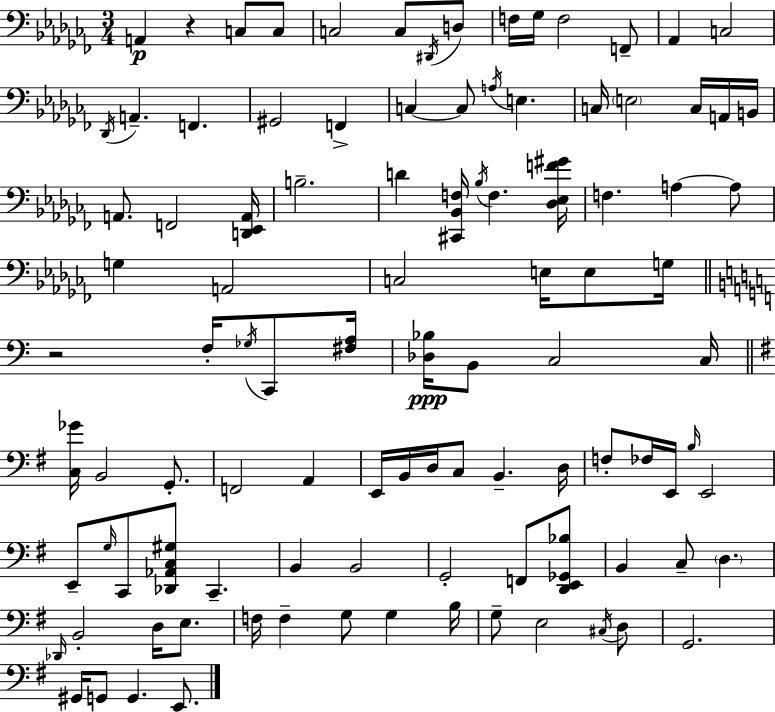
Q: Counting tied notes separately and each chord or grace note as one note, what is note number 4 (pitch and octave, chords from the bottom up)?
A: C3